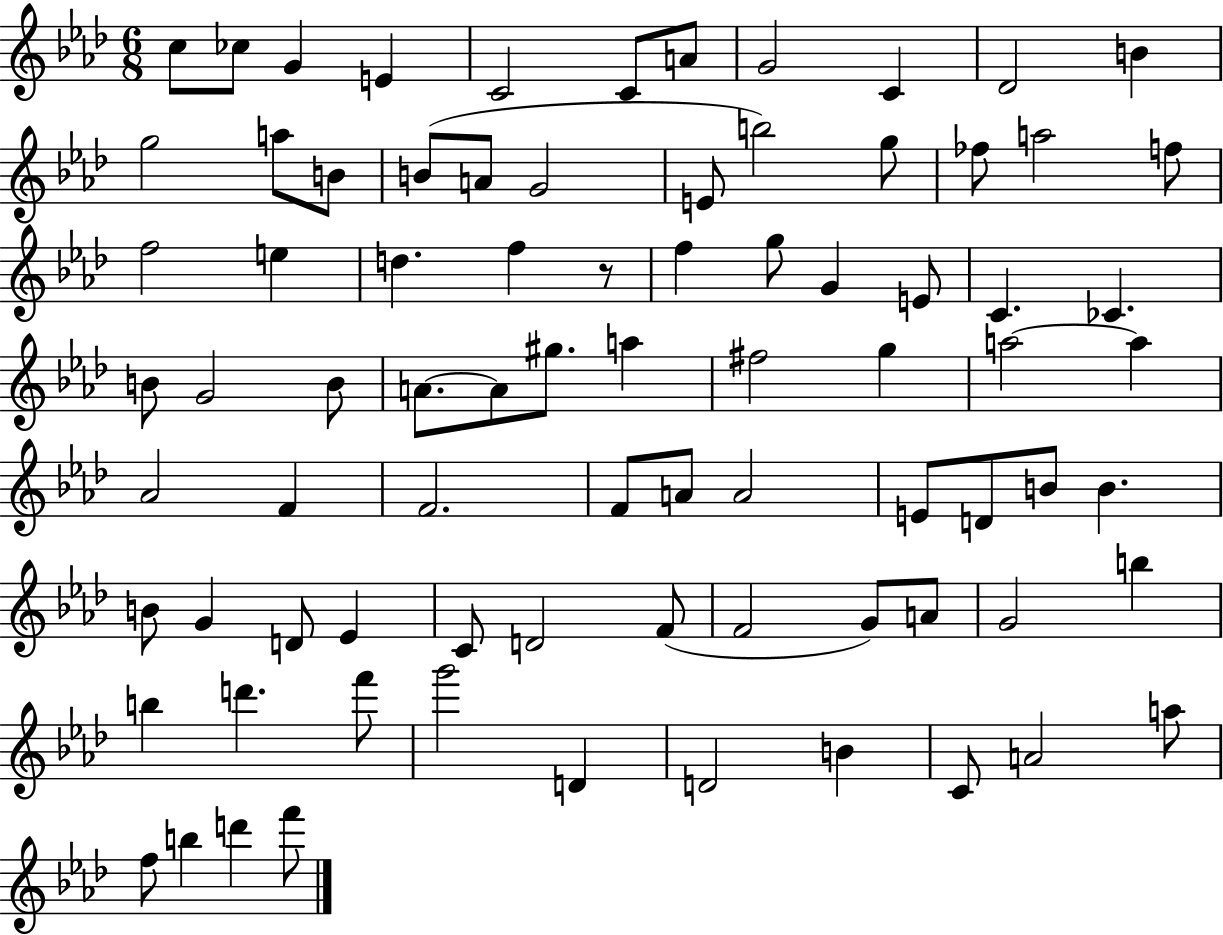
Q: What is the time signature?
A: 6/8